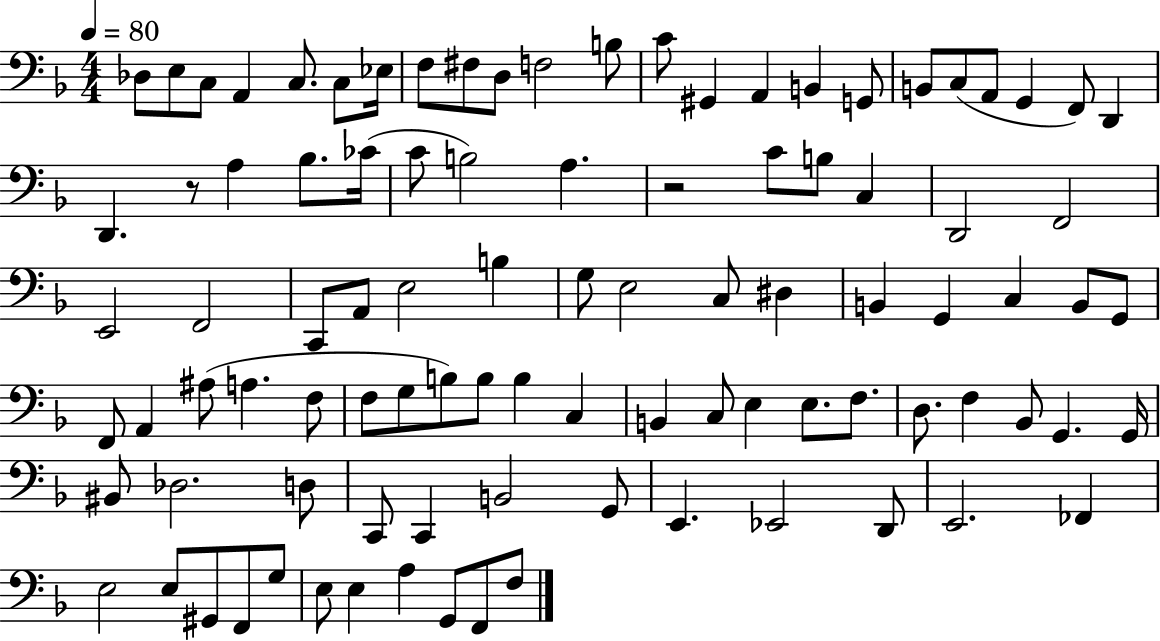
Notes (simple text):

Db3/e E3/e C3/e A2/q C3/e. C3/e Eb3/s F3/e F#3/e D3/e F3/h B3/e C4/e G#2/q A2/q B2/q G2/e B2/e C3/e A2/e G2/q F2/e D2/q D2/q. R/e A3/q Bb3/e. Cb4/s C4/e B3/h A3/q. R/h C4/e B3/e C3/q D2/h F2/h E2/h F2/h C2/e A2/e E3/h B3/q G3/e E3/h C3/e D#3/q B2/q G2/q C3/q B2/e G2/e F2/e A2/q A#3/e A3/q. F3/e F3/e G3/e B3/e B3/e B3/q C3/q B2/q C3/e E3/q E3/e. F3/e. D3/e. F3/q Bb2/e G2/q. G2/s B#2/e Db3/h. D3/e C2/e C2/q B2/h G2/e E2/q. Eb2/h D2/e E2/h. Fb2/q E3/h E3/e G#2/e F2/e G3/e E3/e E3/q A3/q G2/e F2/e F3/e